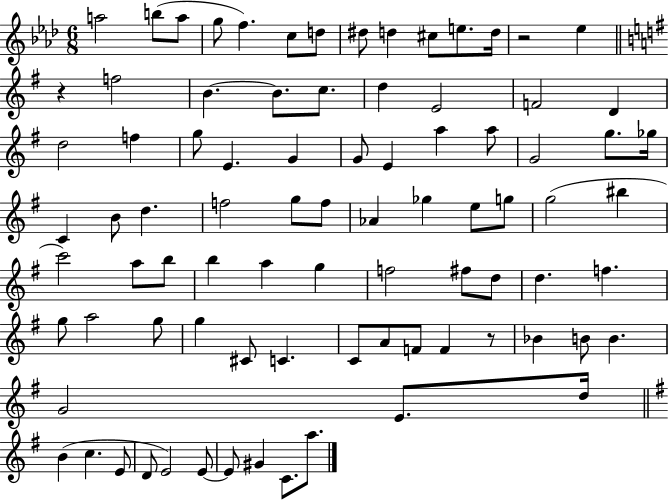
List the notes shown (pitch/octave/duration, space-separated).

A5/h B5/e A5/e G5/e F5/q. C5/e D5/e D#5/e D5/q C#5/e E5/e. D5/s R/h Eb5/q R/q F5/h B4/q. B4/e. C5/e. D5/q E4/h F4/h D4/q D5/h F5/q G5/e E4/q. G4/q G4/e E4/q A5/q A5/e G4/h G5/e. Gb5/s C4/q B4/e D5/q. F5/h G5/e F5/e Ab4/q Gb5/q E5/e G5/e G5/h B#5/q C6/h A5/e B5/e B5/q A5/q G5/q F5/h F#5/e D5/e D5/q. F5/q. G5/e A5/h G5/e G5/q C#4/e C4/q. C4/e A4/e F4/e F4/q R/e Bb4/q B4/e B4/q. G4/h E4/e. D5/s B4/q C5/q. E4/e D4/e E4/h E4/e E4/e G#4/q C4/e. A5/e.